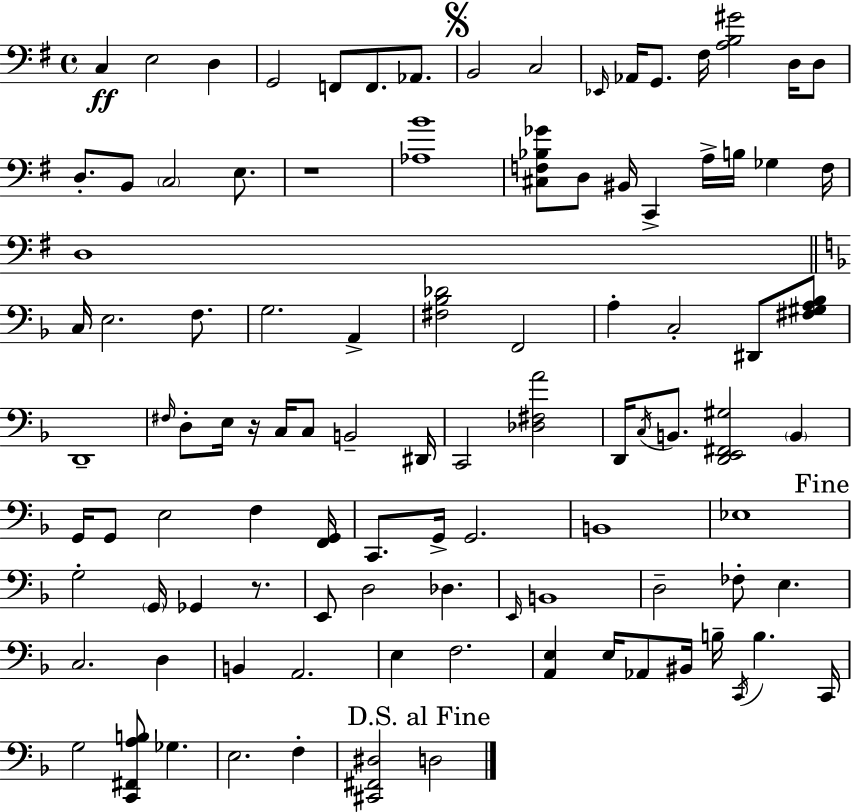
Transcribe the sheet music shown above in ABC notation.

X:1
T:
M:C
L:1/8
K:Em clef=bass
!ff!C,2 E,4 D,2 | G,,4 =F,, =F,,3/2 _A,,3/2 !segno!| B,,4 C,4 | {_E,,/2} _A,,/2 G,,3/2 F,/2 [=A,B,^G]4 D,/2 D, |
.D,3/2 B,, C,4 E,3/2 | z8 | [_A,B]8 | [^C,=F,_B,_G] D, ^B,,/2 !accent!=C,,2 !accent!A,/2 =B,/2 _G,2 =F,/2 |
D,8 ||
K:F clef=bass
C,/2 E,6 F,3/2 | G,6 !accent!A,,2 | [^F,B,_D]4 =F,,4 | .A,2 .C,4 ^D,, [^F,^G,A,B,] |
!tenuto!D,,8 | {^F,/2} .D, E,/2 z/2 C,/2 C, !tenuto!=B,,4 ^D,,/2 | C,,4 [_D,^F,A]4 | D,,/2 {/C,/2} =B,,3/2 [D,,E,,^F,,^G,]4 =B,,2 |
G,,/2 G,, E,4 F,2 [F,,G,,]/2 | C,,3/2 !accent!G,,/2 G,,6 | =B,,8 | _E,8 "^Fine"|
.G,4 G,,/2 _G,,2 z3/2 | E,, D,4 _D,3 | {E,,/2} =B,,8 | !tenuto!D,4 ._F, E,3 |
C,6 D,2 | =B,,2 A,,6 | E,2 F,6 | [A,,E,]2 E,/2 _A,, ^B,,/2 !tenuto!=B,/2 {/C,,/2} =B,3 C,,/2 |
G,4 [C,,^F,,A,=B,] _G,3 | E,6 .F,2 | [^C,,^F,,^D,]4 =D,4 "^D.S. al Fine"|]